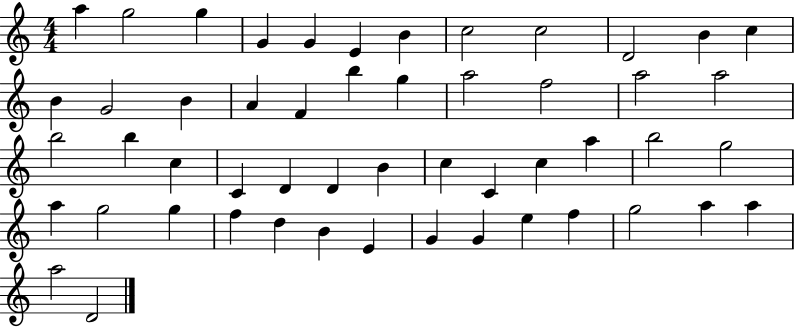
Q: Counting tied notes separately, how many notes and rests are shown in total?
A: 52